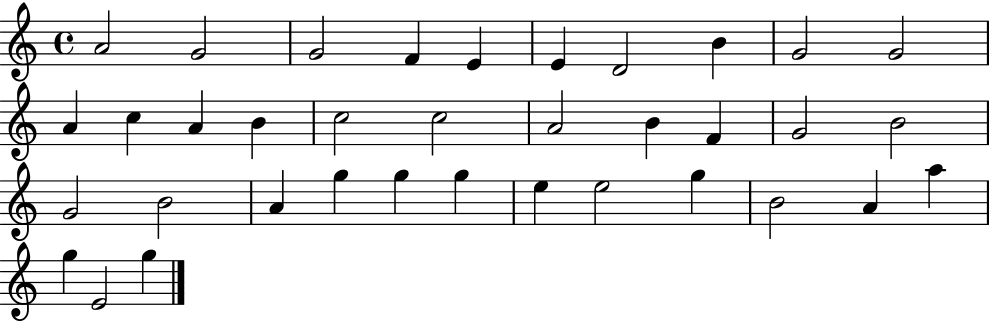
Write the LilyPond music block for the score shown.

{
  \clef treble
  \time 4/4
  \defaultTimeSignature
  \key c \major
  a'2 g'2 | g'2 f'4 e'4 | e'4 d'2 b'4 | g'2 g'2 | \break a'4 c''4 a'4 b'4 | c''2 c''2 | a'2 b'4 f'4 | g'2 b'2 | \break g'2 b'2 | a'4 g''4 g''4 g''4 | e''4 e''2 g''4 | b'2 a'4 a''4 | \break g''4 e'2 g''4 | \bar "|."
}